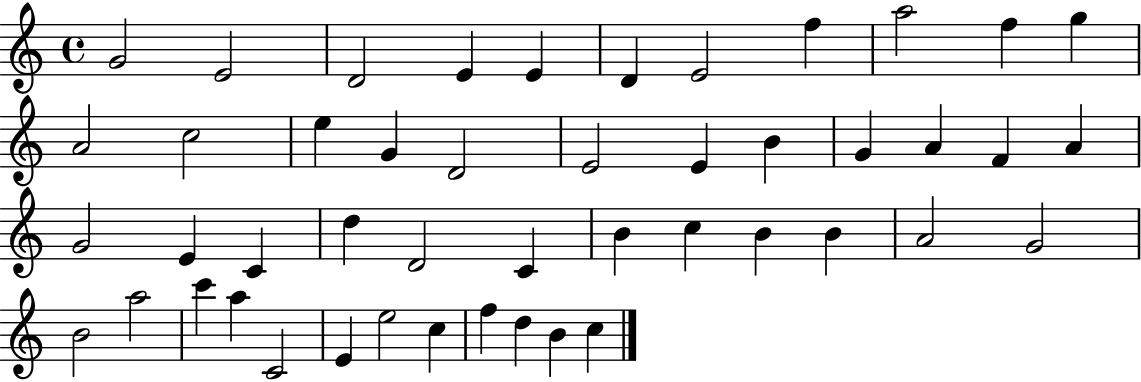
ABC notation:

X:1
T:
M:C
L:1/8
K:C
G4 E4 | D4 E2 E2 | D2 E4 f2 | a4 f2 g2 |
A4 c4 | e2 G2 D4 | E4 E2 B2 | G2 A2 F2 A2 |
G4 E2 C2 | d2 D4 C2 | B2 c2 B2 B2 | A4 G4 |
B4 a4 | c'2 a2 C4 | E2 e4 c2 | f2 d2 B2 c2 |]